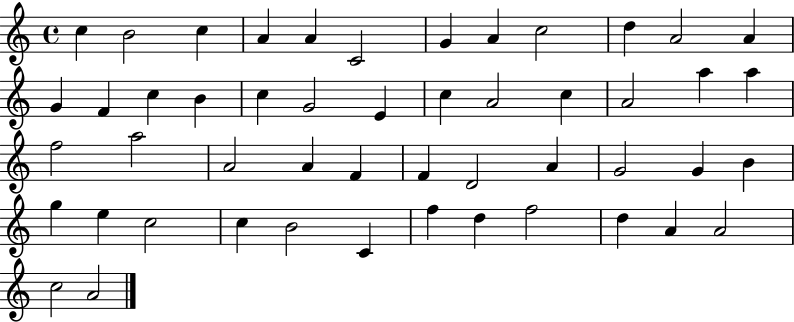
C5/q B4/h C5/q A4/q A4/q C4/h G4/q A4/q C5/h D5/q A4/h A4/q G4/q F4/q C5/q B4/q C5/q G4/h E4/q C5/q A4/h C5/q A4/h A5/q A5/q F5/h A5/h A4/h A4/q F4/q F4/q D4/h A4/q G4/h G4/q B4/q G5/q E5/q C5/h C5/q B4/h C4/q F5/q D5/q F5/h D5/q A4/q A4/h C5/h A4/h